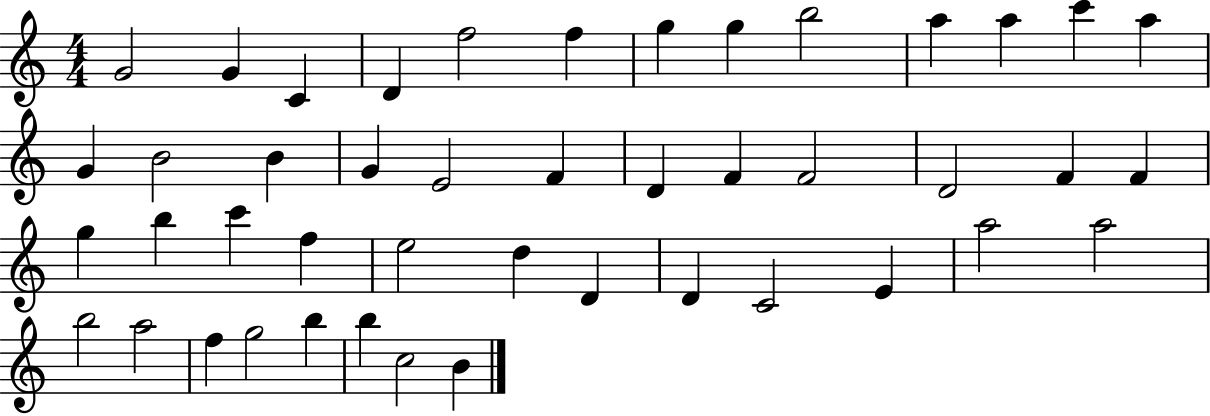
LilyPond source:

{
  \clef treble
  \numericTimeSignature
  \time 4/4
  \key c \major
  g'2 g'4 c'4 | d'4 f''2 f''4 | g''4 g''4 b''2 | a''4 a''4 c'''4 a''4 | \break g'4 b'2 b'4 | g'4 e'2 f'4 | d'4 f'4 f'2 | d'2 f'4 f'4 | \break g''4 b''4 c'''4 f''4 | e''2 d''4 d'4 | d'4 c'2 e'4 | a''2 a''2 | \break b''2 a''2 | f''4 g''2 b''4 | b''4 c''2 b'4 | \bar "|."
}